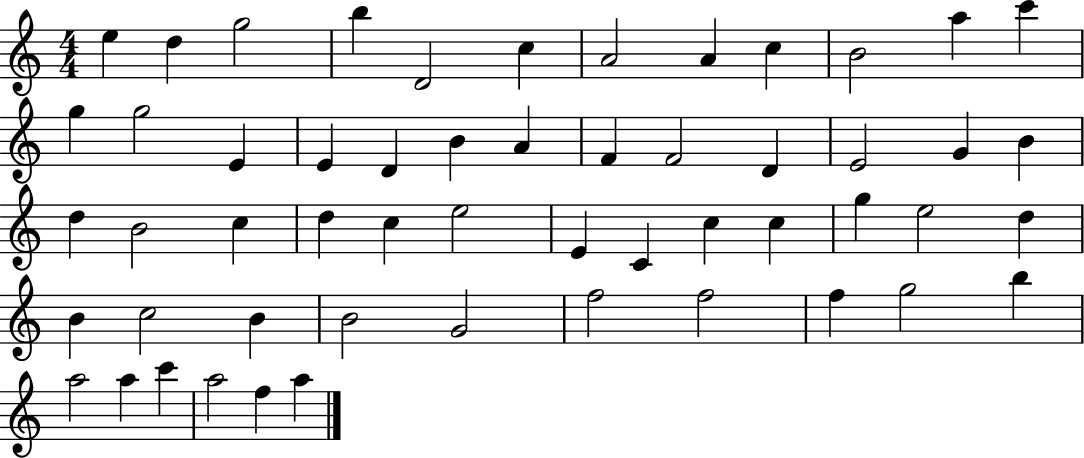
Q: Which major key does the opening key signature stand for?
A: C major